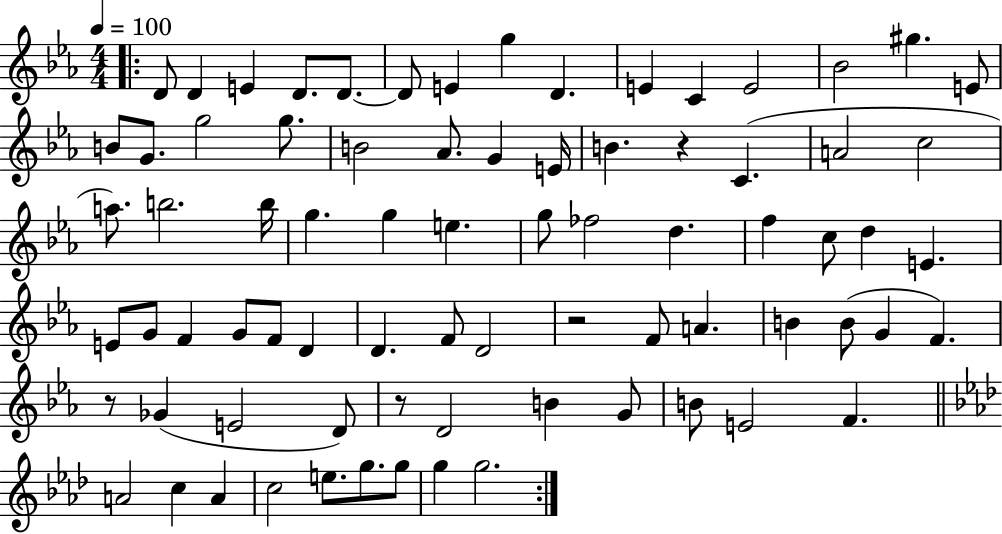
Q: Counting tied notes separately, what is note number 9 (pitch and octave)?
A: D4